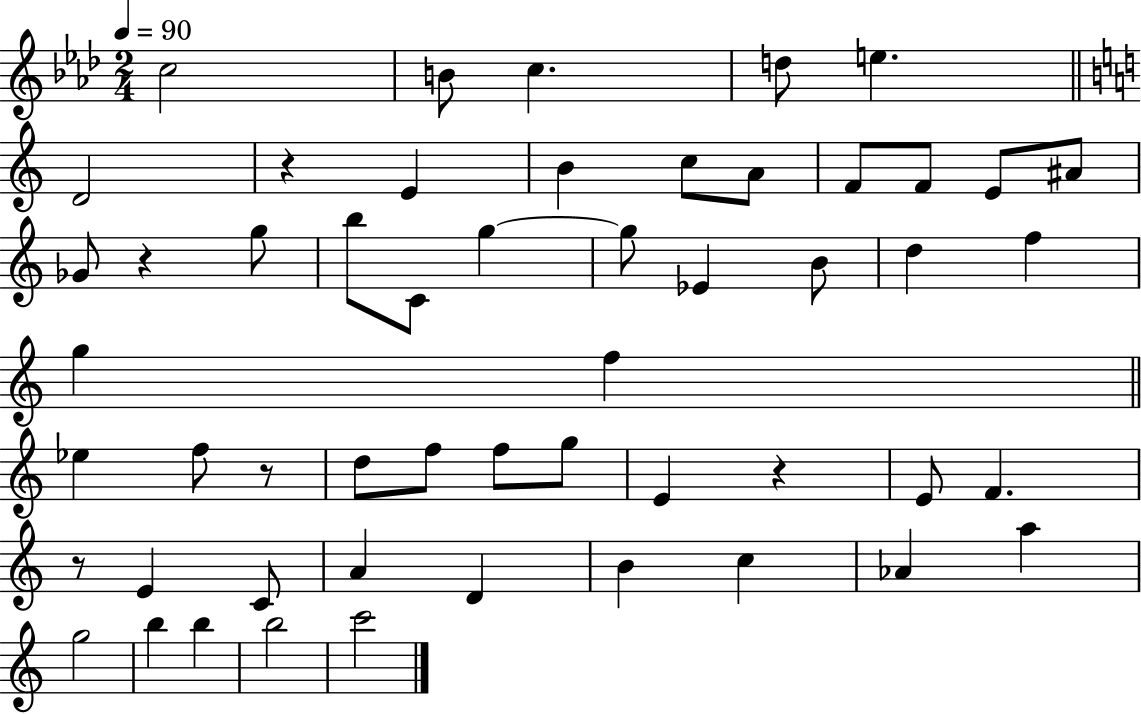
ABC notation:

X:1
T:
M:2/4
L:1/8
Q:1/4=90
K:Ab
c4 | =B c3 | =d =e3 ||
K:C
D4 | z2 E2 | B2 c A | F F E ^A |
_G z2 =g | b C g2- | g _E2 B | d2 f2 |
g2 f2 ||
K:C
_e2 f z | d f f g | E2 z2 | E F3 |
z E2 C | A2 D2 | B2 c2 | _A2 =a2 |
g4 | b2 b2 | b4 | c'4 |]